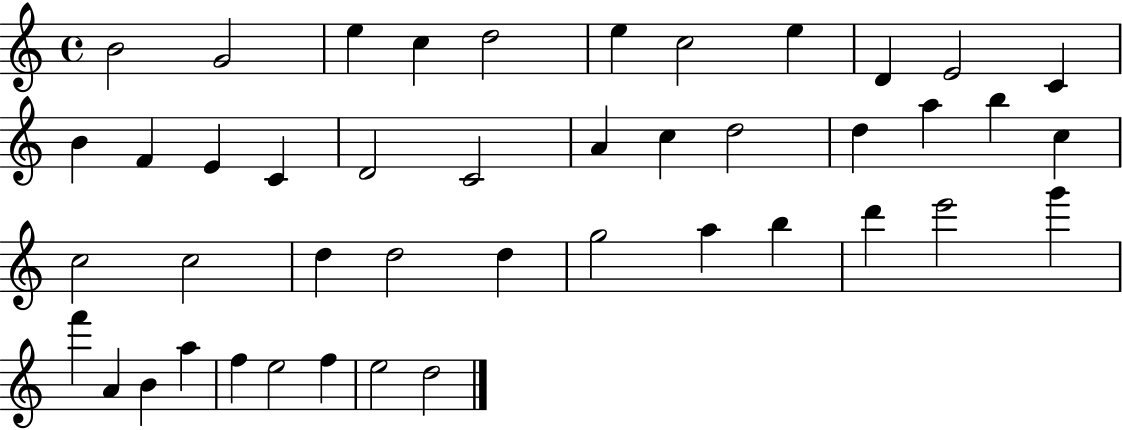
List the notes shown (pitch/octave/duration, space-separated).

B4/h G4/h E5/q C5/q D5/h E5/q C5/h E5/q D4/q E4/h C4/q B4/q F4/q E4/q C4/q D4/h C4/h A4/q C5/q D5/h D5/q A5/q B5/q C5/q C5/h C5/h D5/q D5/h D5/q G5/h A5/q B5/q D6/q E6/h G6/q F6/q A4/q B4/q A5/q F5/q E5/h F5/q E5/h D5/h